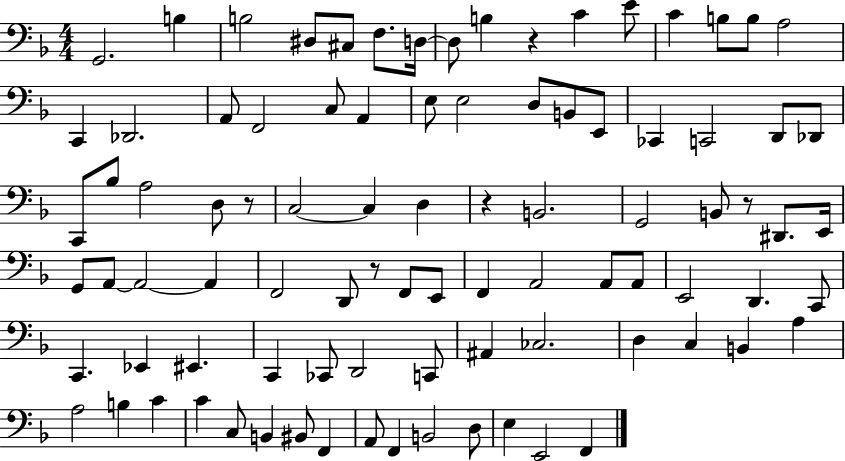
{
  \clef bass
  \numericTimeSignature
  \time 4/4
  \key f \major
  g,2. b4 | b2 dis8 cis8 f8. d16~ | d8 b4 r4 c'4 e'8 | c'4 b8 b8 a2 | \break c,4 des,2. | a,8 f,2 c8 a,4 | e8 e2 d8 b,8 e,8 | ces,4 c,2 d,8 des,8 | \break c,8 bes8 a2 d8 r8 | c2~ c4 d4 | r4 b,2. | g,2 b,8 r8 dis,8. e,16 | \break g,8 a,8~ a,2~ a,4 | f,2 d,8 r8 f,8 e,8 | f,4 a,2 a,8 a,8 | e,2 d,4. c,8 | \break c,4. ees,4 eis,4. | c,4 ces,8 d,2 c,8 | ais,4 ces2. | d4 c4 b,4 a4 | \break a2 b4 c'4 | c'4 c8 b,4 bis,8 f,4 | a,8 f,4 b,2 d8 | e4 e,2 f,4 | \break \bar "|."
}